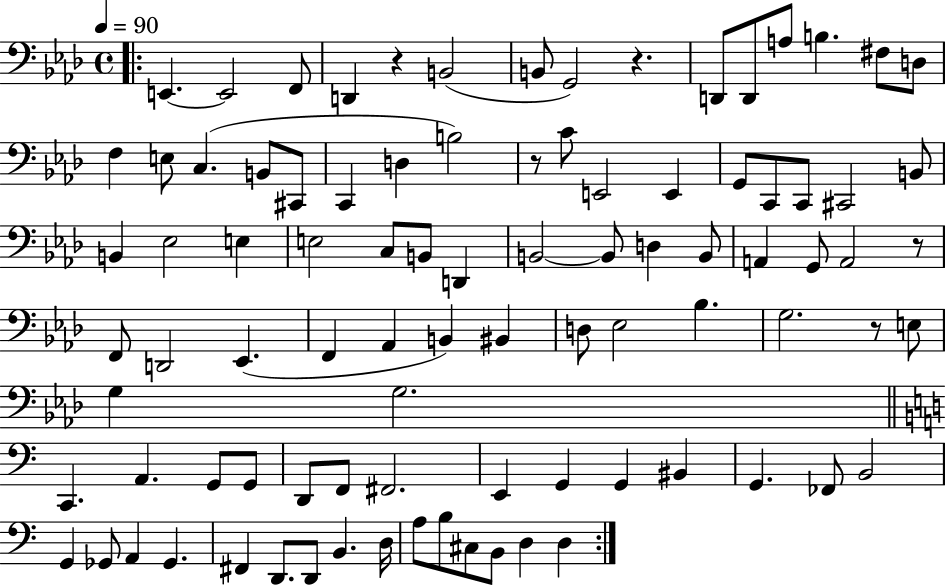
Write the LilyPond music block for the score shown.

{
  \clef bass
  \time 4/4
  \defaultTimeSignature
  \key aes \major
  \tempo 4 = 90
  \repeat volta 2 { \bar ".|:" e,4.~ e,2 f,8 | d,4 r4 b,2( | b,8 g,2) r4. | d,8 d,8 a8 b4. fis8 d8 | \break f4 e8 c4.( b,8 cis,8 | c,4 d4 b2) | r8 c'8 e,2 e,4 | g,8 c,8 c,8 cis,2 b,8 | \break b,4 ees2 e4 | e2 c8 b,8 d,4 | b,2~ b,8 d4 b,8 | a,4 g,8 a,2 r8 | \break f,8 d,2 ees,4.( | f,4 aes,4 b,4) bis,4 | d8 ees2 bes4. | g2. r8 e8 | \break g4 g2. | \bar "||" \break \key c \major c,4. a,4. g,8 g,8 | d,8 f,8 fis,2. | e,4 g,4 g,4 bis,4 | g,4. fes,8 b,2 | \break g,4 ges,8 a,4 ges,4. | fis,4 d,8. d,8 b,4. d16 | a8 b8 cis8 b,8 d4 d4 | }
}